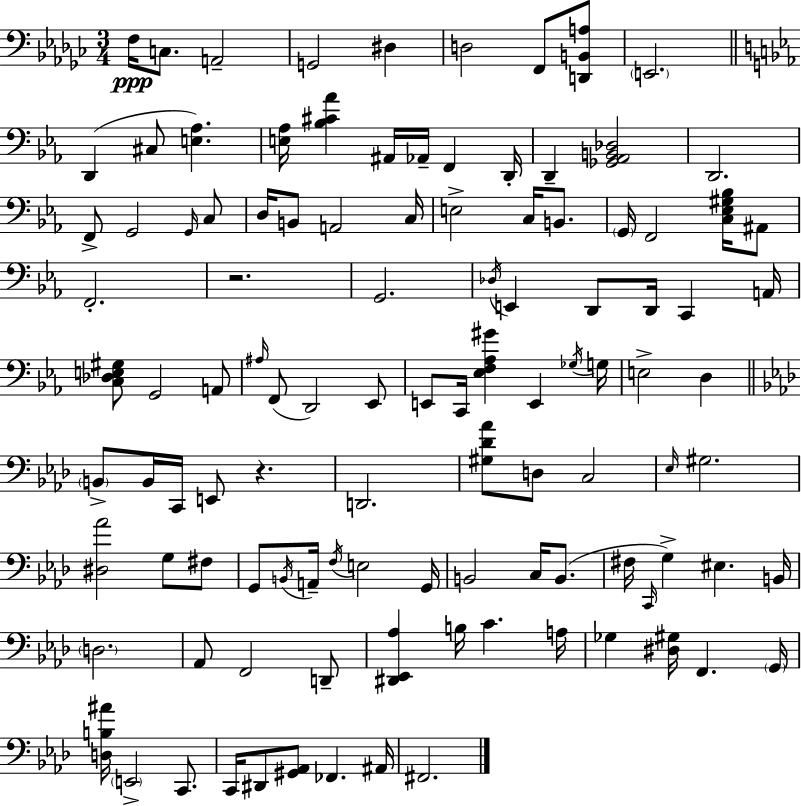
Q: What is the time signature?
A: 3/4